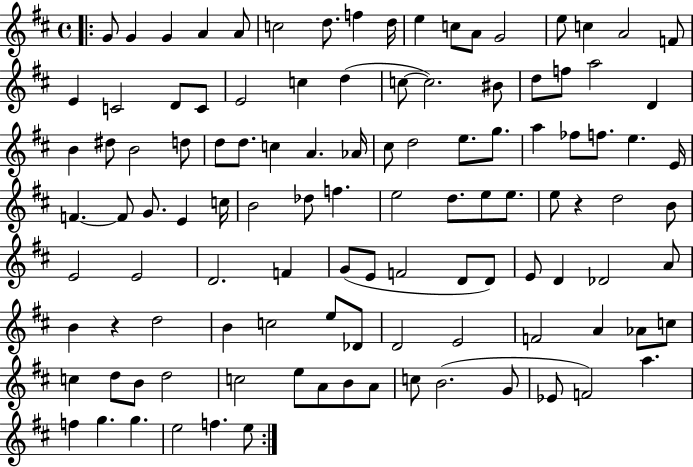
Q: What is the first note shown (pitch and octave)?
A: G4